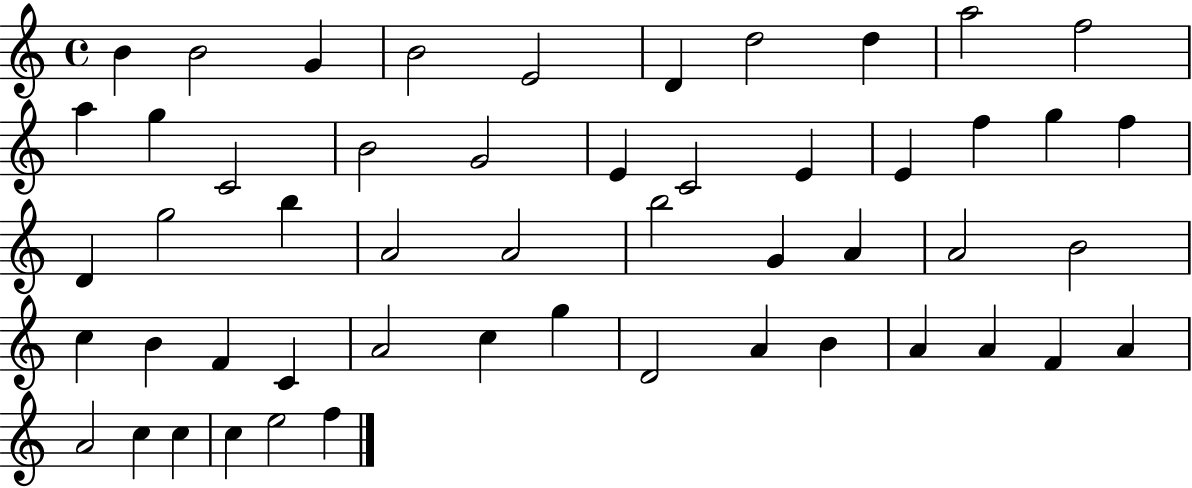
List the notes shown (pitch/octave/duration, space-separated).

B4/q B4/h G4/q B4/h E4/h D4/q D5/h D5/q A5/h F5/h A5/q G5/q C4/h B4/h G4/h E4/q C4/h E4/q E4/q F5/q G5/q F5/q D4/q G5/h B5/q A4/h A4/h B5/h G4/q A4/q A4/h B4/h C5/q B4/q F4/q C4/q A4/h C5/q G5/q D4/h A4/q B4/q A4/q A4/q F4/q A4/q A4/h C5/q C5/q C5/q E5/h F5/q